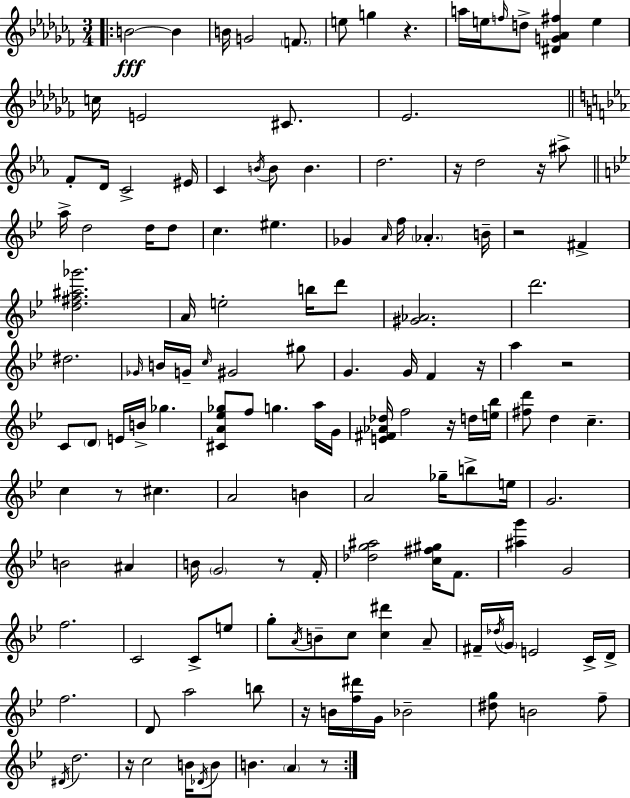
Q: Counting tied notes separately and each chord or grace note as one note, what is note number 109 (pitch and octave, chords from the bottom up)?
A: C4